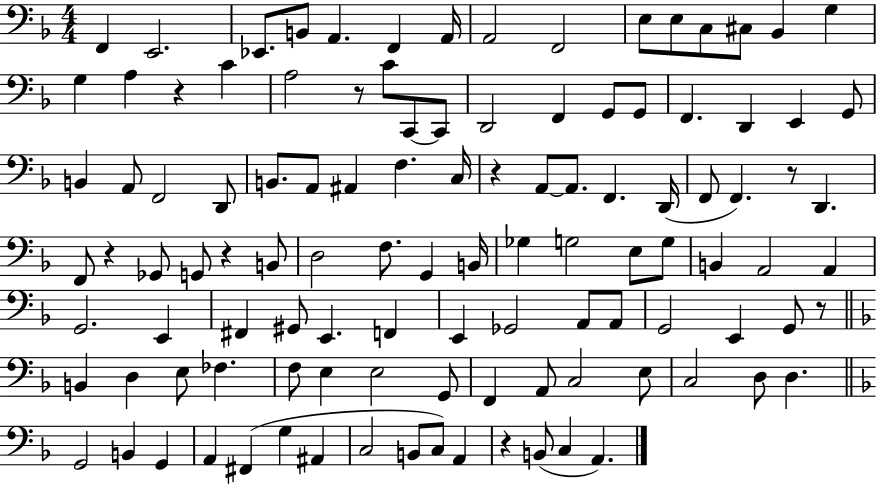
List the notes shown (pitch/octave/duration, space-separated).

F2/q E2/h. Eb2/e. B2/e A2/q. F2/q A2/s A2/h F2/h E3/e E3/e C3/e C#3/e Bb2/q G3/q G3/q A3/q R/q C4/q A3/h R/e C4/e C2/e C2/e D2/h F2/q G2/e G2/e F2/q. D2/q E2/q G2/e B2/q A2/e F2/h D2/e B2/e. A2/e A#2/q F3/q. C3/s R/q A2/e A2/e. F2/q. D2/s F2/e F2/q. R/e D2/q. F2/e R/q Gb2/e G2/e R/q B2/e D3/h F3/e. G2/q B2/s Gb3/q G3/h E3/e G3/e B2/q A2/h A2/q G2/h. E2/q F#2/q G#2/e E2/q. F2/q E2/q Gb2/h A2/e A2/e G2/h E2/q G2/e R/e B2/q D3/q E3/e Fb3/q. F3/e E3/q E3/h G2/e F2/q A2/e C3/h E3/e C3/h D3/e D3/q. G2/h B2/q G2/q A2/q F#2/q G3/q A#2/q C3/h B2/e C3/e A2/q R/q B2/e C3/q A2/q.